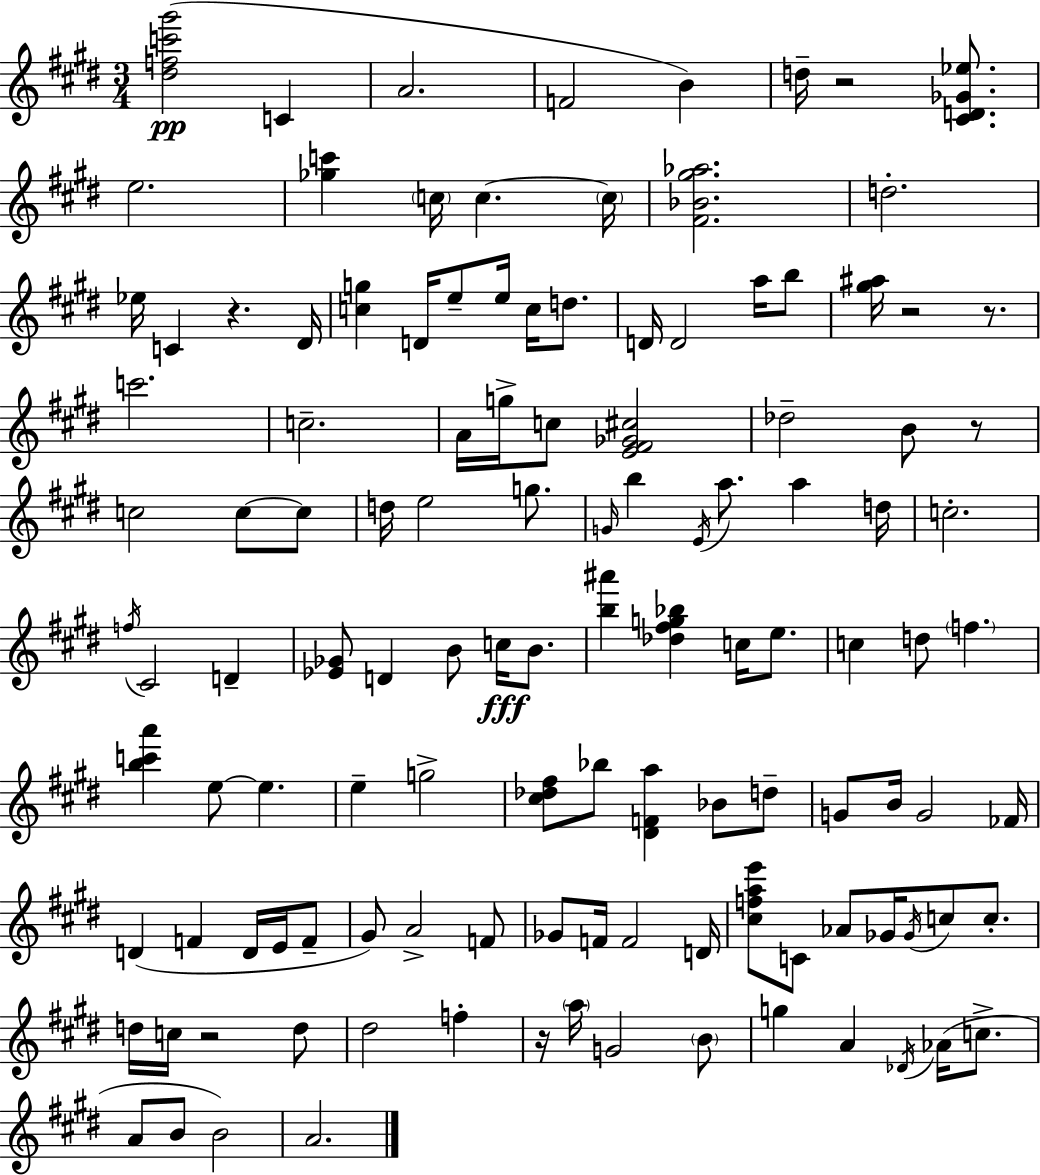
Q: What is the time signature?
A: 3/4